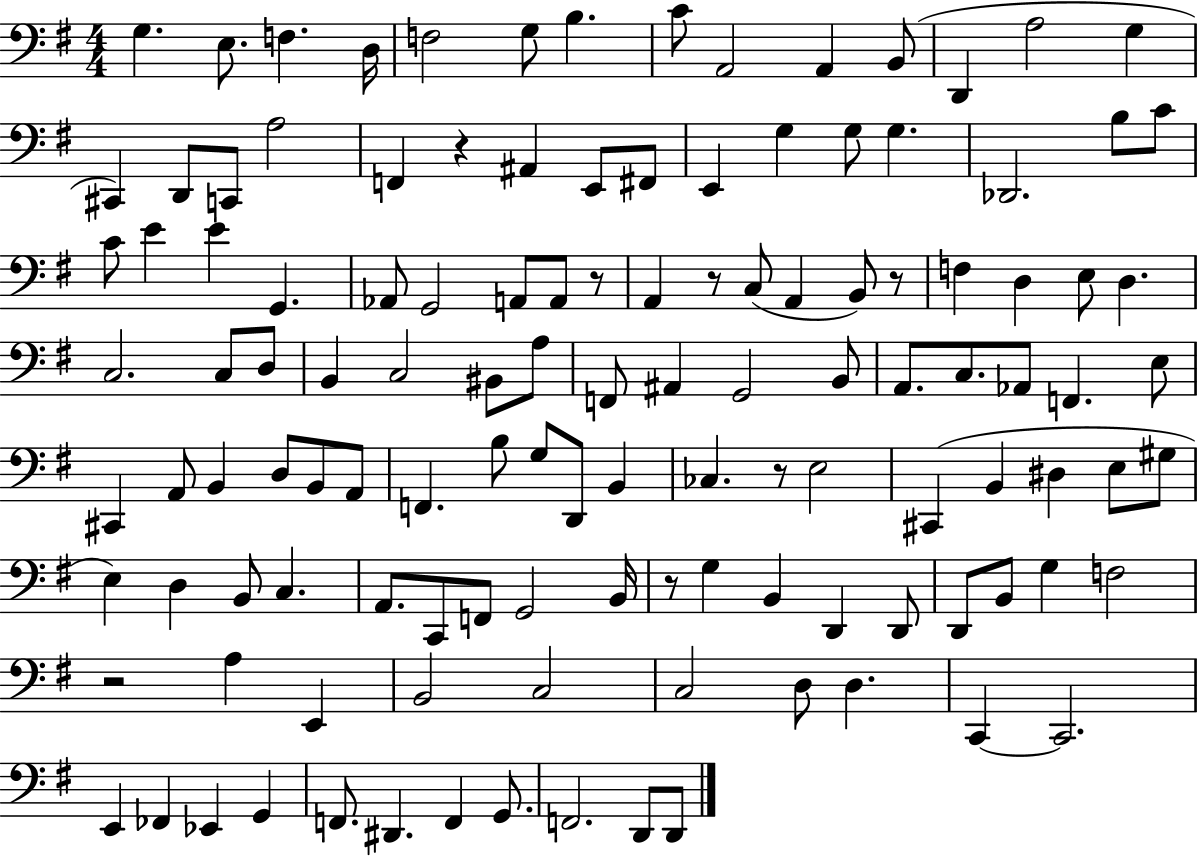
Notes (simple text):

G3/q. E3/e. F3/q. D3/s F3/h G3/e B3/q. C4/e A2/h A2/q B2/e D2/q A3/h G3/q C#2/q D2/e C2/e A3/h F2/q R/q A#2/q E2/e F#2/e E2/q G3/q G3/e G3/q. Db2/h. B3/e C4/e C4/e E4/q E4/q G2/q. Ab2/e G2/h A2/e A2/e R/e A2/q R/e C3/e A2/q B2/e R/e F3/q D3/q E3/e D3/q. C3/h. C3/e D3/e B2/q C3/h B#2/e A3/e F2/e A#2/q G2/h B2/e A2/e. C3/e. Ab2/e F2/q. E3/e C#2/q A2/e B2/q D3/e B2/e A2/e F2/q. B3/e G3/e D2/e B2/q Cb3/q. R/e E3/h C#2/q B2/q D#3/q E3/e G#3/e E3/q D3/q B2/e C3/q. A2/e. C2/e F2/e G2/h B2/s R/e G3/q B2/q D2/q D2/e D2/e B2/e G3/q F3/h R/h A3/q E2/q B2/h C3/h C3/h D3/e D3/q. C2/q C2/h. E2/q Fb2/q Eb2/q G2/q F2/e. D#2/q. F2/q G2/e. F2/h. D2/e D2/e